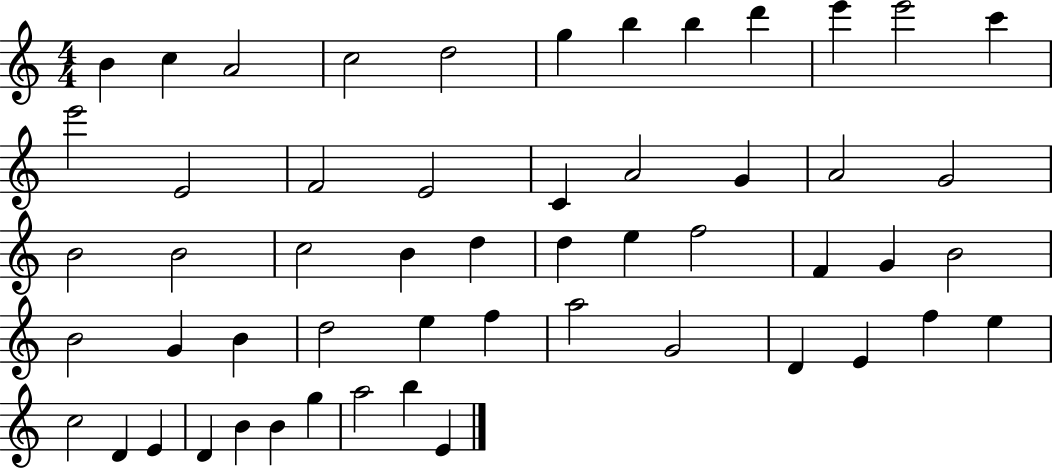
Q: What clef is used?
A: treble